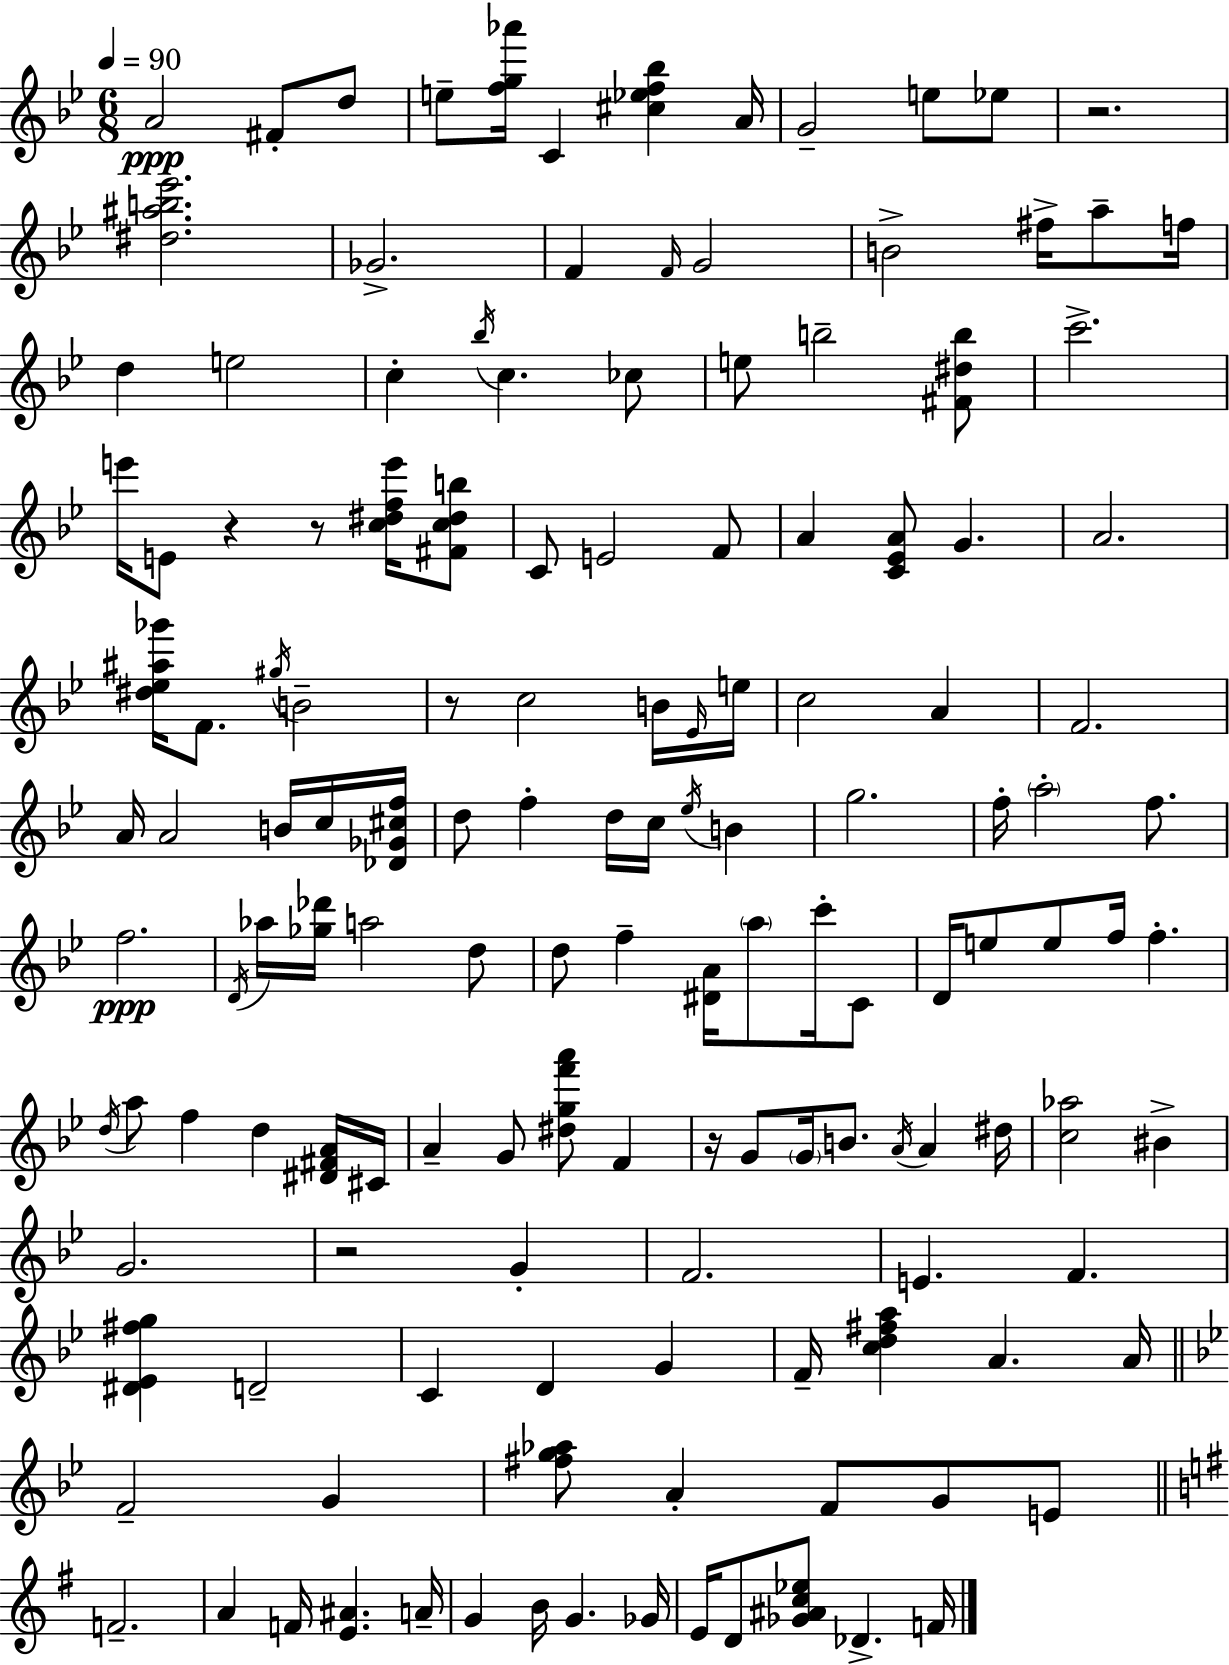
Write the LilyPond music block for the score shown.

{
  \clef treble
  \numericTimeSignature
  \time 6/8
  \key g \minor
  \tempo 4 = 90
  a'2\ppp fis'8-. d''8 | e''8-- <f'' g'' aes'''>16 c'4 <cis'' ees'' f'' bes''>4 a'16 | g'2-- e''8 ees''8 | r2. | \break <dis'' ais'' b'' ees'''>2. | ges'2.-> | f'4 \grace { f'16 } g'2 | b'2-> fis''16-> a''8-- f''16 | \break d''4 e''2 | c''4-. \acciaccatura { bes''16 } c''4. ces''8 | e''8 b''2-- <fis' dis'' b''>8 | c'''2.-> | \break e'''16 e'8 r4 r8 <c'' dis'' f'' e'''>16 <fis' c'' dis'' b''>8 | c'8 e'2 f'8 | a'4 <c' ees' a'>8 g'4. | a'2. | \break <dis'' ees'' ais'' ges'''>16 f'8. \acciaccatura { gis''16 } b'2-- | r8 c''2 b'16 \grace { ees'16 } e''16 | c''2 a'4 | f'2. | \break a'16 a'2 b'16 c''16 <des' ges' cis'' f''>16 | d''8 f''4-. d''16 c''16 \acciaccatura { ees''16 } b'4 | g''2. | f''16-. \parenthesize a''2-. f''8. | \break f''2.\ppp | \acciaccatura { d'16 } aes''16 <ges'' des'''>16 a''2 d''8 | d''8 f''4-- <dis' a'>16 \parenthesize a''8 c'''16-. c'8 | d'16 e''8 e''8 f''16 f''4.-. | \break \acciaccatura { d''16 } a''8 f''4 d''4 <dis' fis' a'>16 cis'16 | a'4-- g'8 <dis'' g'' f''' a'''>8 f'4 | r16 g'8 \parenthesize g'16 b'8. \acciaccatura { a'16 } a'4 dis''16 | <c'' aes''>2 bis'4-> | \break g'2. | r2 g'4-. | f'2. | e'4. f'4. | \break <dis' ees' fis'' g''>4 d'2-- | c'4 d'4 g'4 | f'16-- <c'' d'' fis'' a''>4 a'4. a'16 | \bar "||" \break \key bes \major f'2-- g'4 | <fis'' g'' aes''>8 a'4-. f'8 g'8 e'8 | \bar "||" \break \key g \major f'2.-- | a'4 f'16 <e' ais'>4. a'16-- | g'4 b'16 g'4. ges'16 | e'16 d'8 <ges' ais' c'' ees''>8 des'4.-> f'16 | \break \bar "|."
}